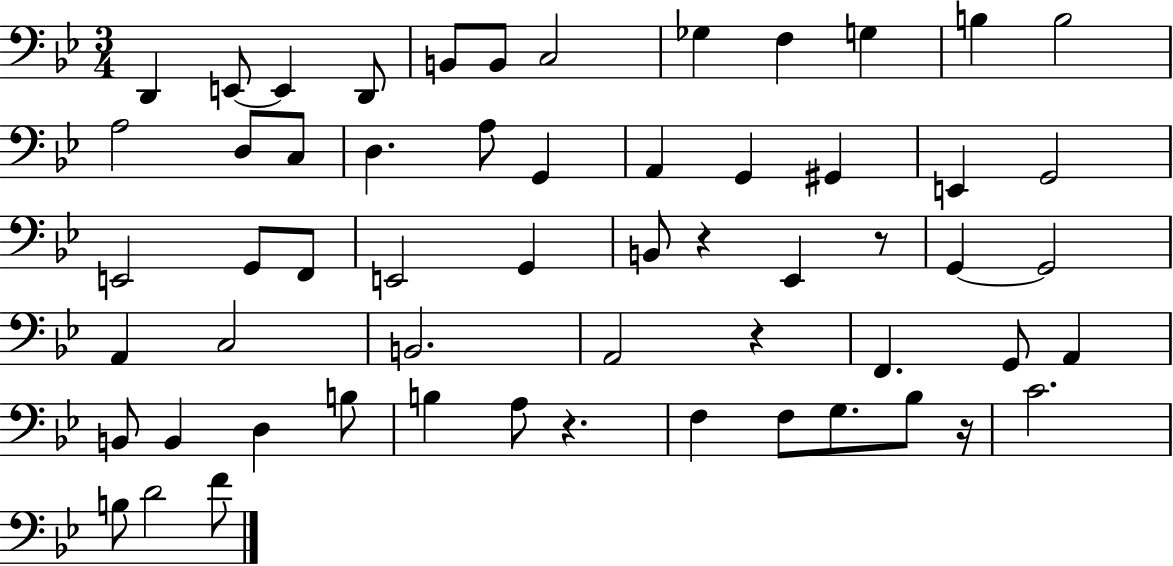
X:1
T:
M:3/4
L:1/8
K:Bb clef=bass
D,,2 =E,,- =E,,2 D,, | =B,, =B,, C,4 | _G,2 F,2 =G,2 | =B,2 =B,4 |
A,4 D, C, | D,3 A, G,,2 | A,,2 G,,2 ^G,,2 | =E,,2 G,,4 |
=E,,4 G,, F,, | =E,,4 G,,2 | =B,, z2 E,,2 z | G,,2- G,,4 |
A,,2 C,4 | =B,,6 | A,,4 z2 | F,,3 G,, A,,2 |
=B,, =B,,2 D,2 =B, | =B,2 A, z3 | F,2 F, G,3/2 B, z/2 | C6 |
=B, D4 F |]